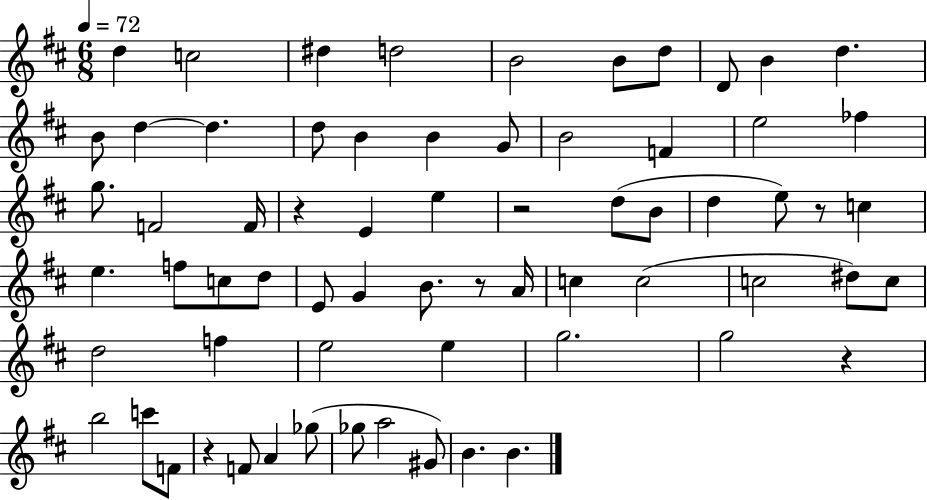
{
  \clef treble
  \numericTimeSignature
  \time 6/8
  \key d \major
  \tempo 4 = 72
  d''4 c''2 | dis''4 d''2 | b'2 b'8 d''8 | d'8 b'4 d''4. | \break b'8 d''4~ d''4. | d''8 b'4 b'4 g'8 | b'2 f'4 | e''2 fes''4 | \break g''8. f'2 f'16 | r4 e'4 e''4 | r2 d''8( b'8 | d''4 e''8) r8 c''4 | \break e''4. f''8 c''8 d''8 | e'8 g'4 b'8. r8 a'16 | c''4 c''2( | c''2 dis''8) c''8 | \break d''2 f''4 | e''2 e''4 | g''2. | g''2 r4 | \break b''2 c'''8 f'8 | r4 f'8 a'4 ges''8( | ges''8 a''2 gis'8) | b'4. b'4. | \break \bar "|."
}